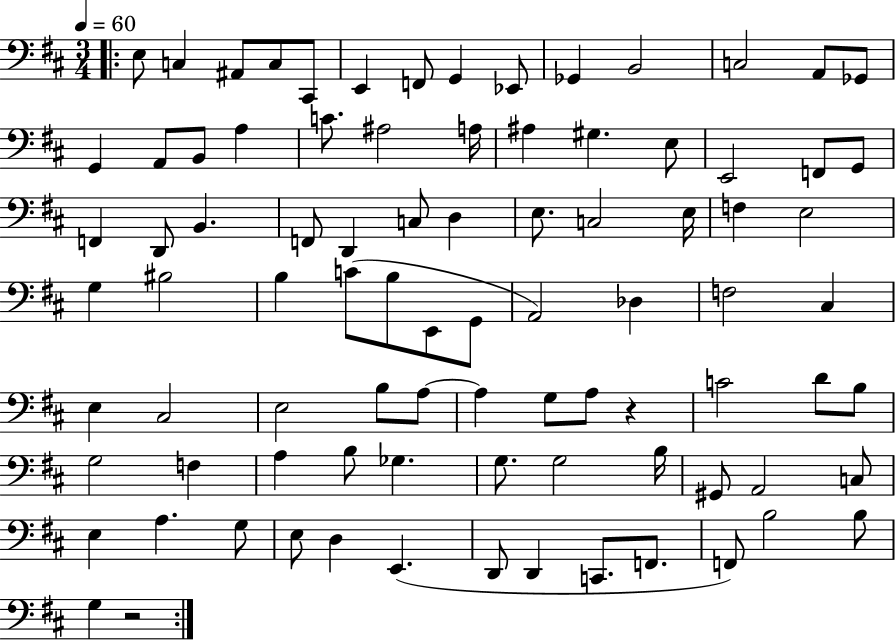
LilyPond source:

{
  \clef bass
  \numericTimeSignature
  \time 3/4
  \key d \major
  \tempo 4 = 60
  \repeat volta 2 { \bar ".|:" e8 c4 ais,8 c8 cis,8 | e,4 f,8 g,4 ees,8 | ges,4 b,2 | c2 a,8 ges,8 | \break g,4 a,8 b,8 a4 | c'8. ais2 a16 | ais4 gis4. e8 | e,2 f,8 g,8 | \break f,4 d,8 b,4. | f,8 d,4 c8 d4 | e8. c2 e16 | f4 e2 | \break g4 bis2 | b4 c'8( b8 e,8 g,8 | a,2) des4 | f2 cis4 | \break e4 cis2 | e2 b8 a8~ | a4 g8 a8 r4 | c'2 d'8 b8 | \break g2 f4 | a4 b8 ges4. | g8. g2 b16 | gis,8 a,2 c8 | \break e4 a4. g8 | e8 d4 e,4.( | d,8 d,4 c,8. f,8. | f,8) b2 b8 | \break g4 r2 | }
}